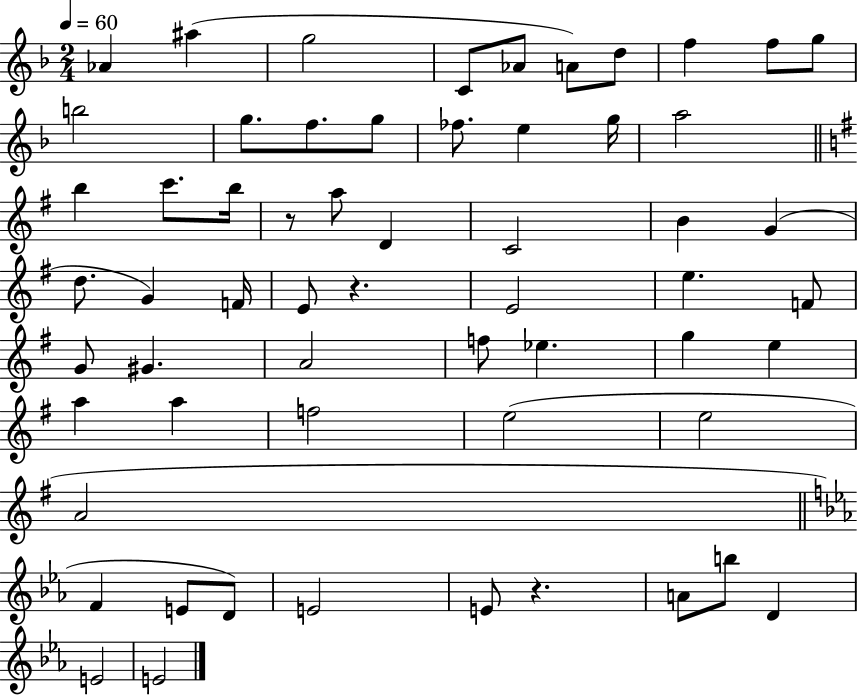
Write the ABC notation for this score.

X:1
T:
M:2/4
L:1/8
Q:1/4=60
K:F
_A2 (^a2 | g4 | C _A =A) d | f2 f g |
=b4 | g3/2 f3/2 g | _f3/2 e2 g/2 | a4 ||
K:G
b2 c'3/2 b/2 | z a D2 | C4 | B2 (G2 |
d3/2 G2) =F/2 | E z3 | E4 | e3 =F |
G ^G3 | A4 | =f _e3 | g2 e2 |
a2 a2 | =f4 | (e4 | e4 |
A4 ||
K:Eb
F2 =E D) | =E4 | =E z3 | =A =b D2 |
=E4 | =E4 |]